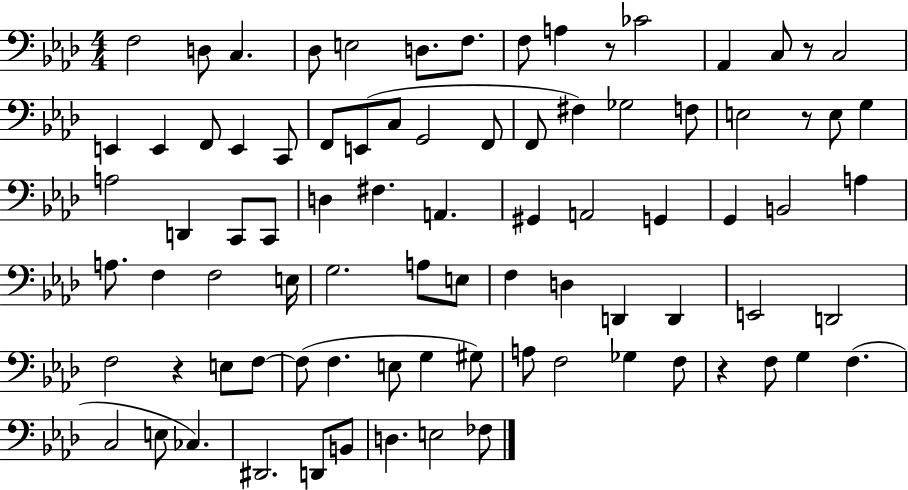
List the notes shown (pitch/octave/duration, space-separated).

F3/h D3/e C3/q. Db3/e E3/h D3/e. F3/e. F3/e A3/q R/e Cb4/h Ab2/q C3/e R/e C3/h E2/q E2/q F2/e E2/q C2/e F2/e E2/e C3/e G2/h F2/e F2/e F#3/q Gb3/h F3/e E3/h R/e E3/e G3/q A3/h D2/q C2/e C2/e D3/q F#3/q. A2/q. G#2/q A2/h G2/q G2/q B2/h A3/q A3/e. F3/q F3/h E3/s G3/h. A3/e E3/e F3/q D3/q D2/q D2/q E2/h D2/h F3/h R/q E3/e F3/e F3/e F3/q. E3/e G3/q G#3/e A3/e F3/h Gb3/q F3/e R/q F3/e G3/q F3/q. C3/h E3/e Cb3/q. D#2/h. D2/e B2/e D3/q. E3/h Fb3/e